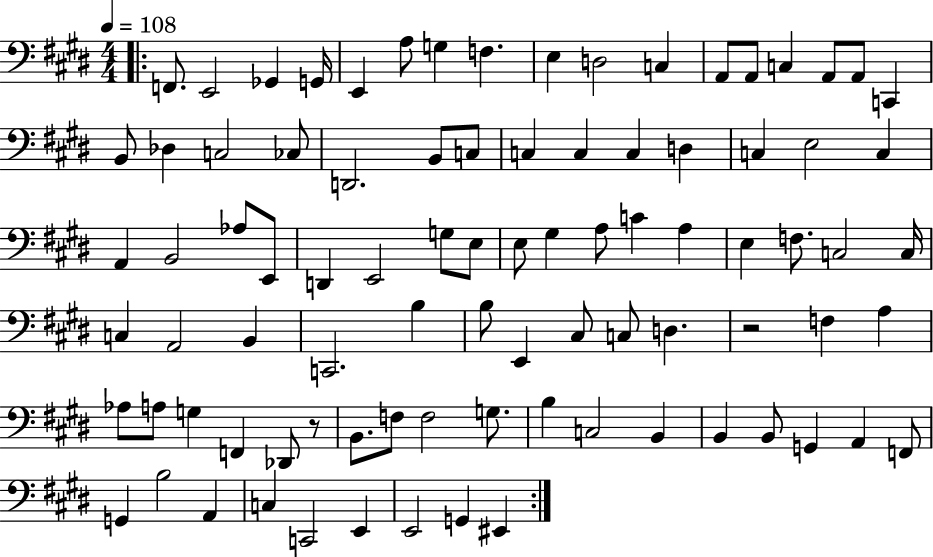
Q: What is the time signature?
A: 4/4